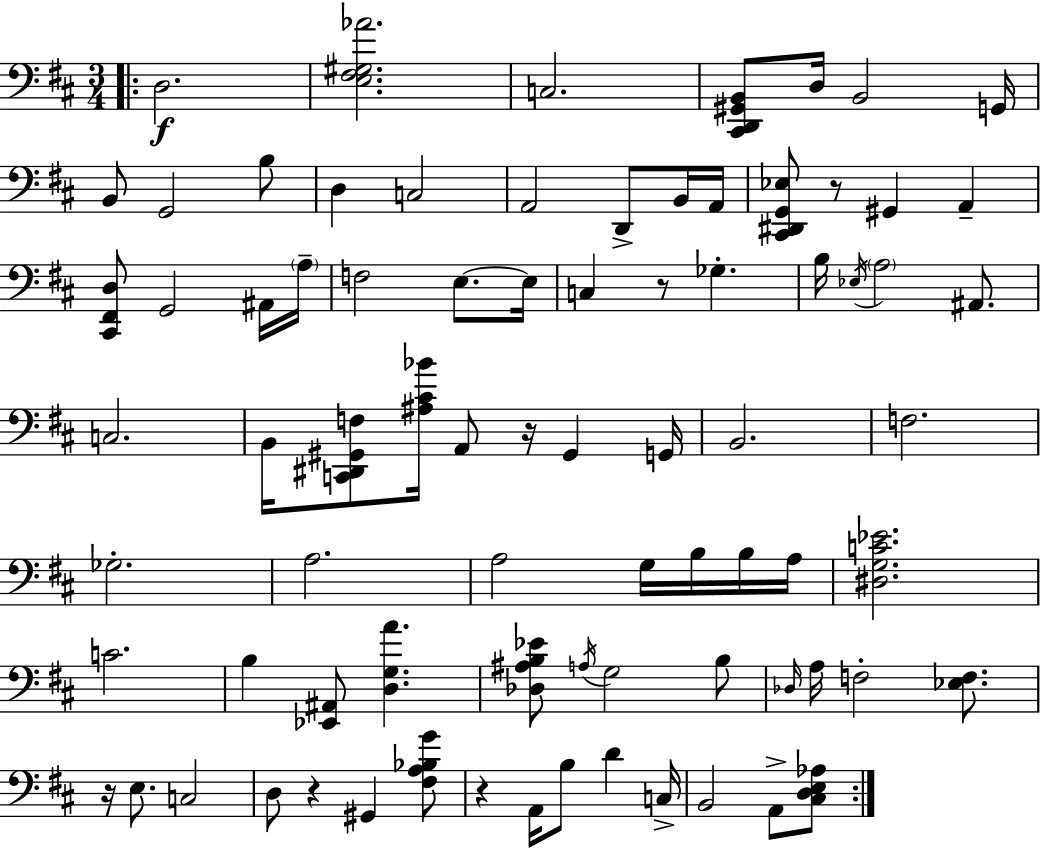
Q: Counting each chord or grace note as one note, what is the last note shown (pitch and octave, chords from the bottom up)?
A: [C#3,D3,E3,Ab3]